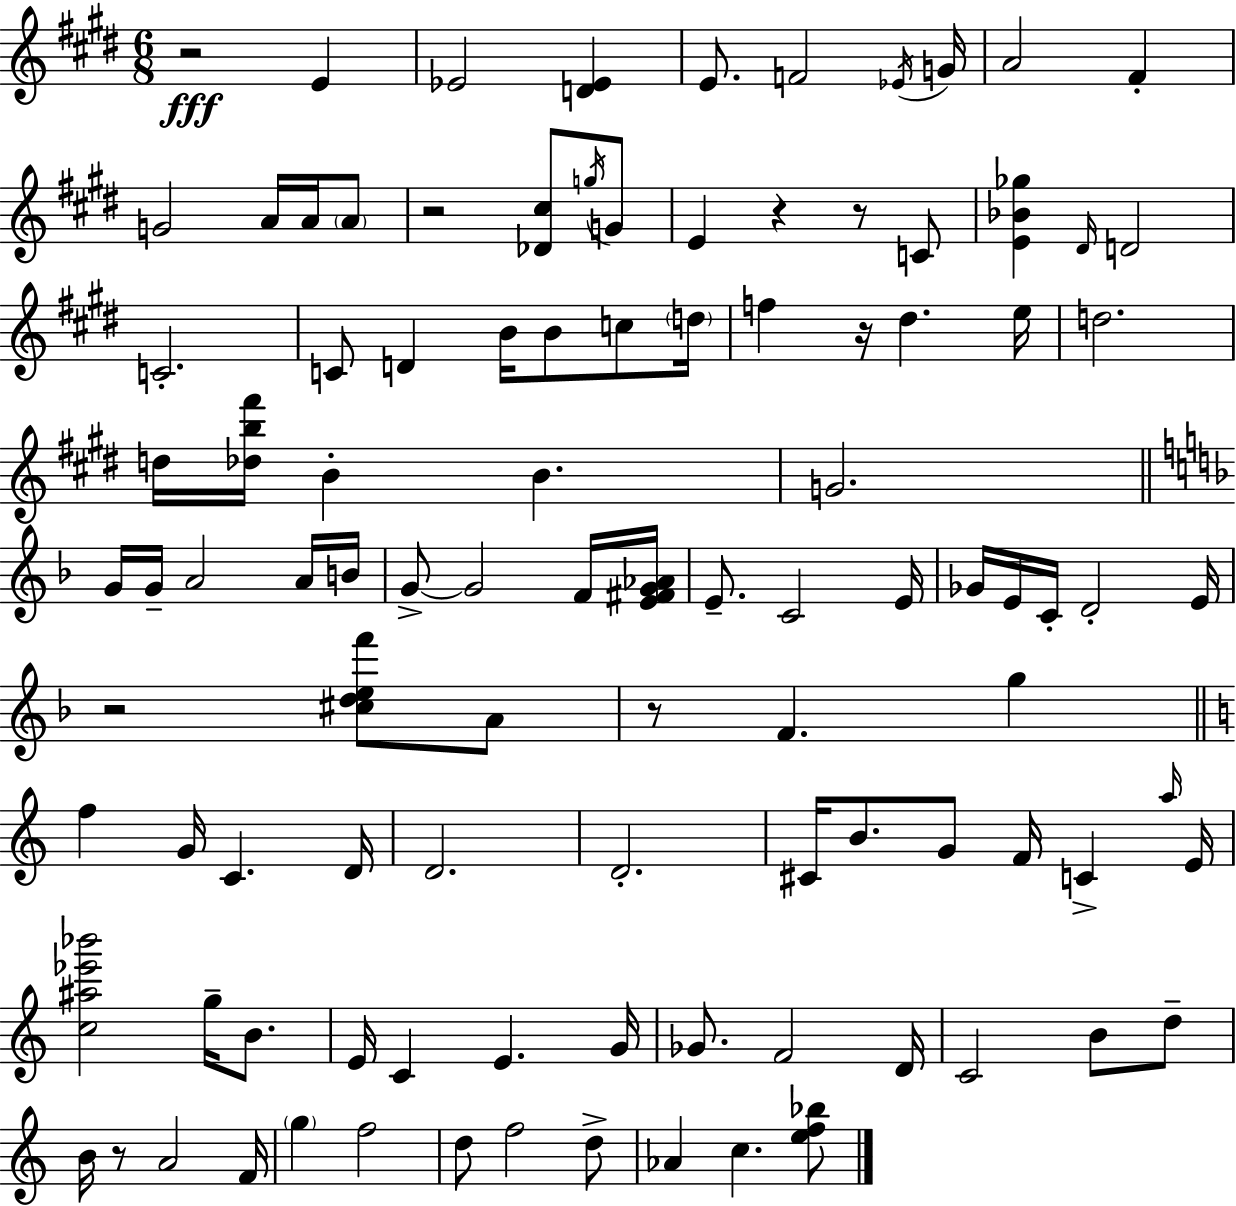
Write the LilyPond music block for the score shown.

{
  \clef treble
  \numericTimeSignature
  \time 6/8
  \key e \major
  r2\fff e'4 | ees'2 <d' ees'>4 | e'8. f'2 \acciaccatura { ees'16 } g'16 | a'2 fis'4-. | \break g'2 a'16 a'16 \parenthesize a'8 | r2 <des' cis''>8 \acciaccatura { g''16 } g'8 | e'4 r4 r8 c'8 | <e' bes' ges''>4 \grace { dis'16 } d'2 | \break c'2.-. | c'8 d'4 b'16 b'8 c''8 \parenthesize d''16 | f''4 r16 dis''4. e''16 | d''2. | \break d''16 <des'' b'' fis'''>16 b'4-. b'4. | g'2. | \bar "||" \break \key f \major g'16 g'16-- a'2 a'16 b'16 | g'8->~ g'2 f'16 <e' fis' g' aes'>16 | e'8.-- c'2 e'16 | ges'16 e'16 c'16-. d'2-. e'16 | \break r2 <cis'' d'' e'' f'''>8 a'8 | r8 f'4. g''4 | \bar "||" \break \key c \major f''4 g'16 c'4. d'16 | d'2. | d'2.-. | cis'16 b'8. g'8 f'16 c'4-> \grace { a''16 } e'16 | \break <c'' ais'' ees''' bes'''>2 g''16-- b'8. | e'16 c'4 e'4. g'16 | ges'8. f'2 d'16 | c'2 b'8 d''8-- | \break b'16 r8 a'2 f'16 | \parenthesize g''4 f''2 | d''8 f''2 d''8-> | aes'4 c''4. <e'' f'' bes''>8 | \break \bar "|."
}